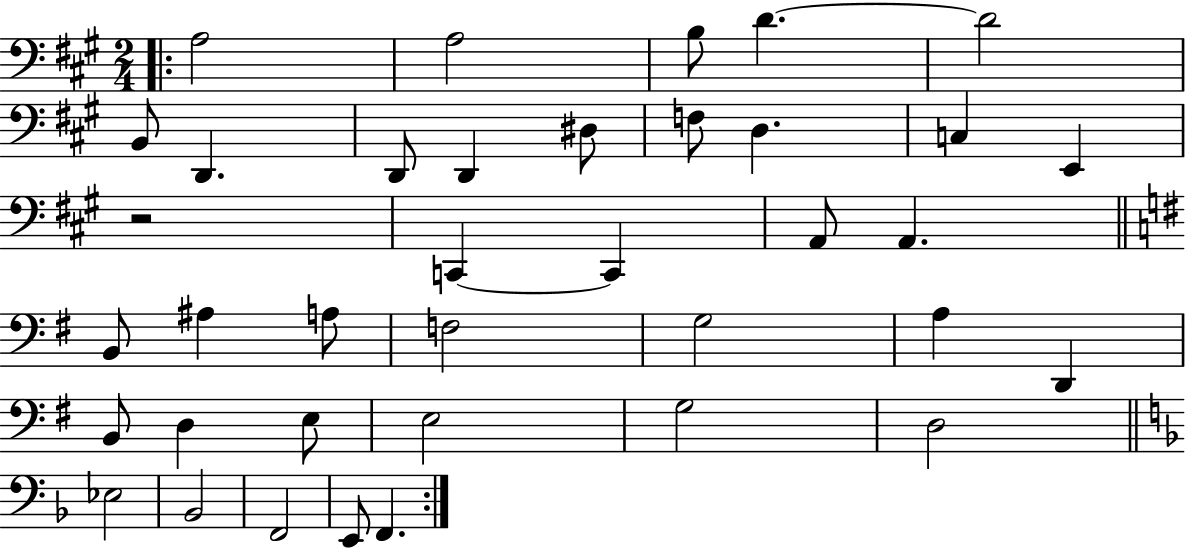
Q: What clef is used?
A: bass